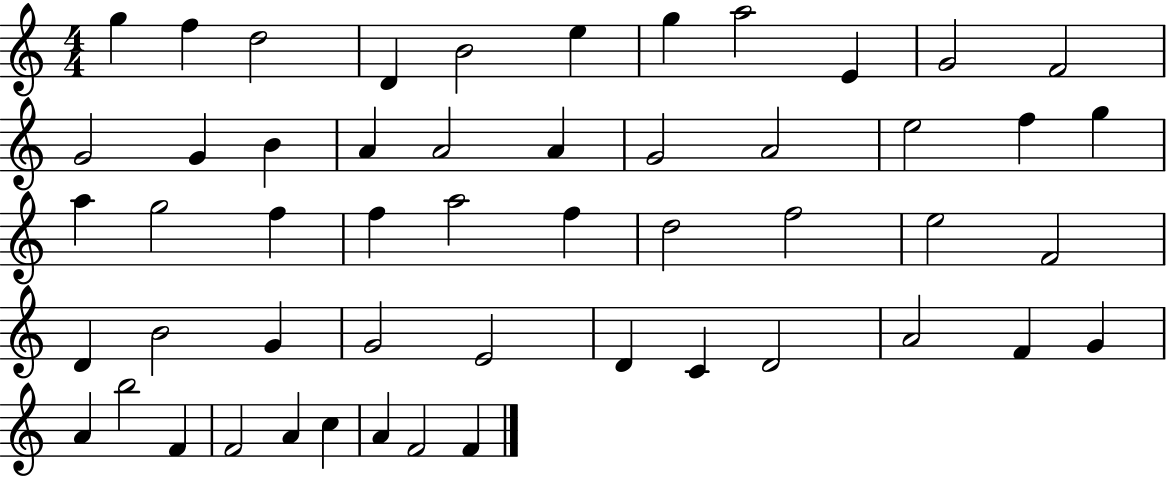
{
  \clef treble
  \numericTimeSignature
  \time 4/4
  \key c \major
  g''4 f''4 d''2 | d'4 b'2 e''4 | g''4 a''2 e'4 | g'2 f'2 | \break g'2 g'4 b'4 | a'4 a'2 a'4 | g'2 a'2 | e''2 f''4 g''4 | \break a''4 g''2 f''4 | f''4 a''2 f''4 | d''2 f''2 | e''2 f'2 | \break d'4 b'2 g'4 | g'2 e'2 | d'4 c'4 d'2 | a'2 f'4 g'4 | \break a'4 b''2 f'4 | f'2 a'4 c''4 | a'4 f'2 f'4 | \bar "|."
}